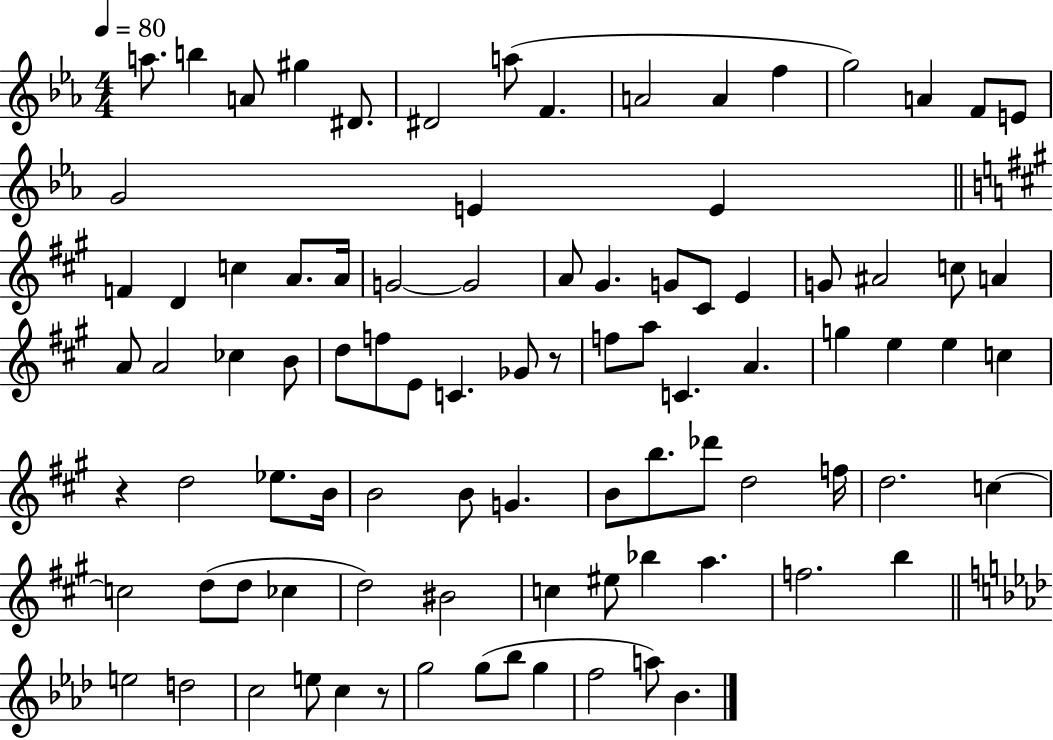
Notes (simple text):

A5/e. B5/q A4/e G#5/q D#4/e. D#4/h A5/e F4/q. A4/h A4/q F5/q G5/h A4/q F4/e E4/e G4/h E4/q E4/q F4/q D4/q C5/q A4/e. A4/s G4/h G4/h A4/e G#4/q. G4/e C#4/e E4/q G4/e A#4/h C5/e A4/q A4/e A4/h Cb5/q B4/e D5/e F5/e E4/e C4/q. Gb4/e R/e F5/e A5/e C4/q. A4/q. G5/q E5/q E5/q C5/q R/q D5/h Eb5/e. B4/s B4/h B4/e G4/q. B4/e B5/e. Db6/e D5/h F5/s D5/h. C5/q C5/h D5/e D5/e Cb5/q D5/h B#4/h C5/q E#5/e Bb5/q A5/q. F5/h. B5/q E5/h D5/h C5/h E5/e C5/q R/e G5/h G5/e Bb5/e G5/q F5/h A5/e Bb4/q.